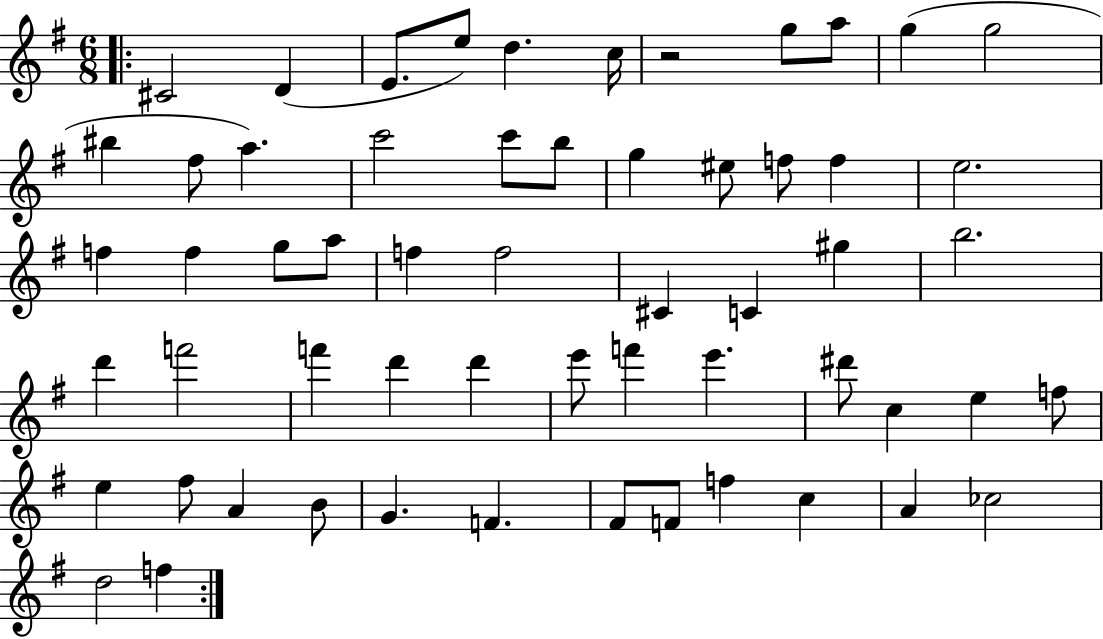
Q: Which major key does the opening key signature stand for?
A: G major